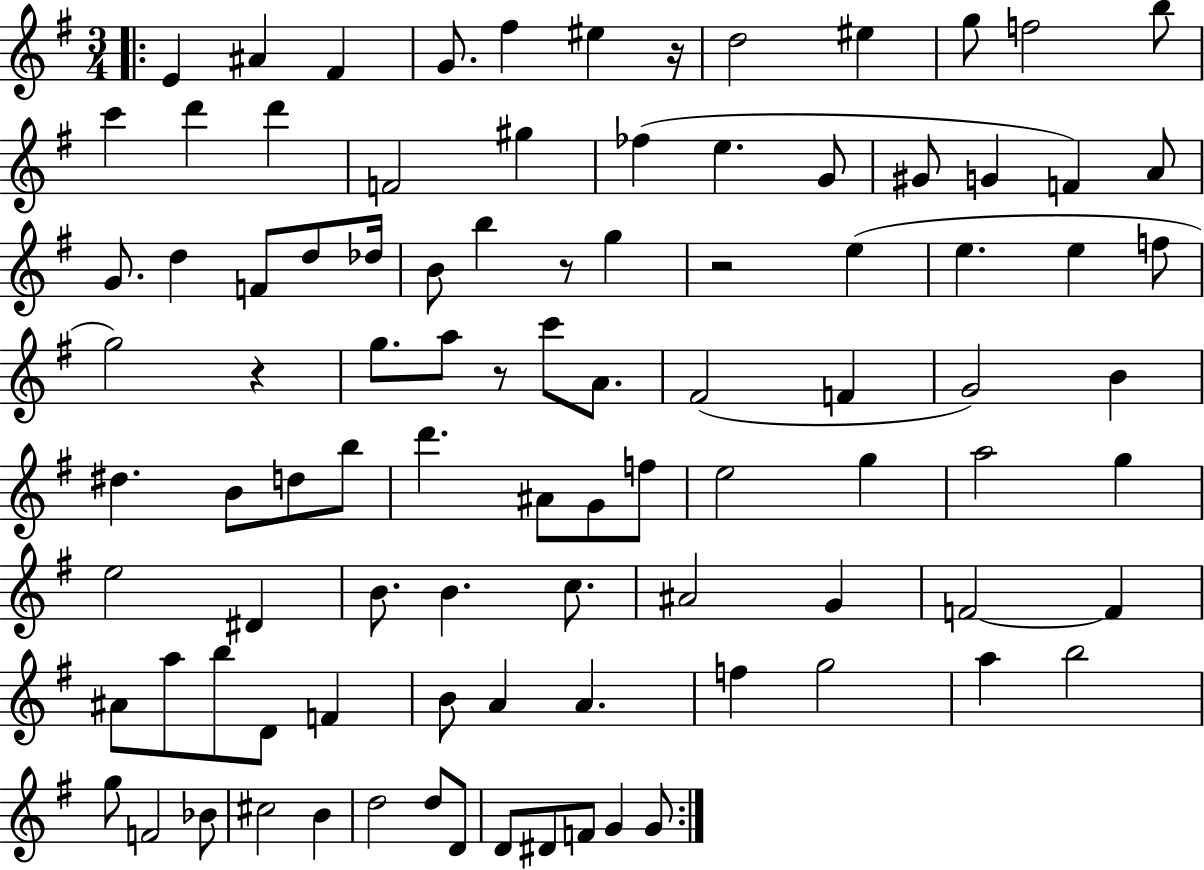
{
  \clef treble
  \numericTimeSignature
  \time 3/4
  \key g \major
  \repeat volta 2 { \bar ".|:" e'4 ais'4 fis'4 | g'8. fis''4 eis''4 r16 | d''2 eis''4 | g''8 f''2 b''8 | \break c'''4 d'''4 d'''4 | f'2 gis''4 | fes''4( e''4. g'8 | gis'8 g'4 f'4) a'8 | \break g'8. d''4 f'8 d''8 des''16 | b'8 b''4 r8 g''4 | r2 e''4( | e''4. e''4 f''8 | \break g''2) r4 | g''8. a''8 r8 c'''8 a'8. | fis'2( f'4 | g'2) b'4 | \break dis''4. b'8 d''8 b''8 | d'''4. ais'8 g'8 f''8 | e''2 g''4 | a''2 g''4 | \break e''2 dis'4 | b'8. b'4. c''8. | ais'2 g'4 | f'2~ f'4 | \break ais'8 a''8 b''8 d'8 f'4 | b'8 a'4 a'4. | f''4 g''2 | a''4 b''2 | \break g''8 f'2 bes'8 | cis''2 b'4 | d''2 d''8 d'8 | d'8 dis'8 f'8 g'4 g'8 | \break }
}